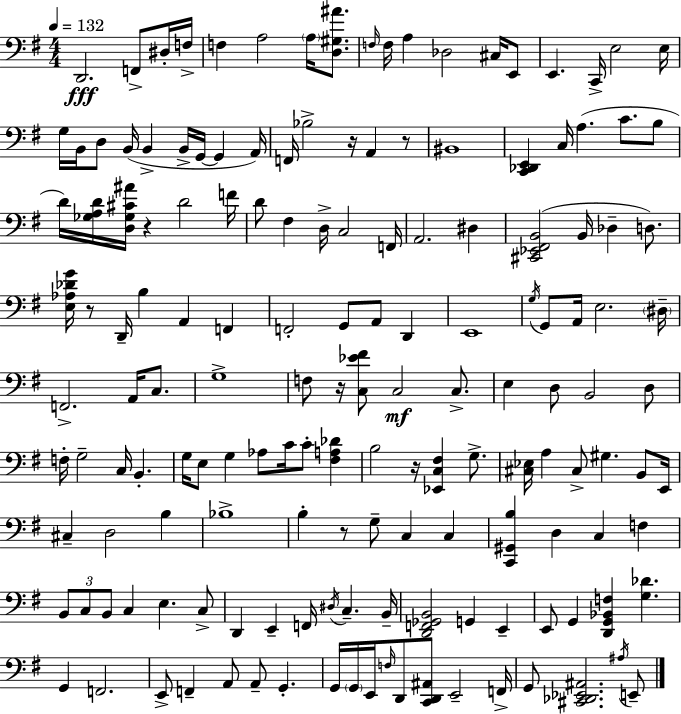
X:1
T:
M:4/4
L:1/8
Q:1/4=132
K:G clef=bass
!fff!D,,6 !accent!=F,, .^D,/2 !accent!=F,/2 | =F,2 A,4 A,/2 [D,^G,^A]3/2 | {=F,/2} =F,/2 A,2 _D,4 ^C,/2 E,, | E,,3 !accent!C,,/2 E,4 E,/2 |
G,/2 B,,/2 D, (B,,/2 !accent!B,,2 !accent!B,,/2 G,,/2- G,,2 A,,/2) | =F,,/2 !accent!_B,4 z/2 A,,2 z | ^B,,8 | [C,,_D,,E,,]2 C,/2 (A,3 C3/2 B, |
D/2) [_G,A,D]/2 [D,_G,^C^A]/2 z2 D4 =F/2 | D F,2 !accent!D,/2 C,4 =F,,/2 | A,,6 ^D,2 | ([^C,,_E,,F,,B,,]4 B,,/2 !tenuto!_D,2 =D,3/2) |
[E,_A,_DG]/2 z !tenuto!=D,,/2 B,2 =A,,2 =F,,2 | .=F,,4 G,, A,, D,,2 | E,,8 | {/G,/2} G,, A,,/2 E,6 !tenuto!^D,/2 |
!accent!=F,,6 A,,/2 C,3/2 | !accent!G,8 | =F, z/2 [C,_E^F] !mf!C,4 !accent!C,3/2 | E,2 D, B,,4 D, |
.=F,/2 !tenuto!G,4 C,/2 .B,,3 | G,/2 E, G,2 _A, C/2 .C [F,=A,_D]2 | B,4 z/2 [_E,,C,F,]2 !accent!G,3/2 | [^C,_E,]/2 A,2 !accent!^C, ^G,3 B,, =E,,/2 |
!tenuto!^C,2 D,4 B,2 | !accent!_B,8 | .B,2 z !tenuto!G, C,2 C,2 | [C,,^G,,B,]2 D,2 C,2 =F,2 |
(3B,, C, B,, C,2 E,3 !accent!C, | D,,2 !tenuto!E,,2 =F,,/2 {/^D,/2} !tenuto!C,3 !tenuto!B,,/2 | [D,,=F,,_G,,B,,]4 =G,,2 !tenuto!E,,2 | E,, G,,2 [D,,G,,_B,,=F,]2 [G,_D]3 |
G,,2 =F,,6 | !accent!E,, !tenuto!=F,,2 A,, !tenuto!A,, .G,,3 | G,,/2 G,,/2 E,,/2 {=F,/2} D,, [C,,D,,^A,,] !tenuto!E,,4 !accent!=F,,/2 | G,, [^C,,_D,,_E,,^A,,]6 {/^A,/2} !tenuto!=E,, |]